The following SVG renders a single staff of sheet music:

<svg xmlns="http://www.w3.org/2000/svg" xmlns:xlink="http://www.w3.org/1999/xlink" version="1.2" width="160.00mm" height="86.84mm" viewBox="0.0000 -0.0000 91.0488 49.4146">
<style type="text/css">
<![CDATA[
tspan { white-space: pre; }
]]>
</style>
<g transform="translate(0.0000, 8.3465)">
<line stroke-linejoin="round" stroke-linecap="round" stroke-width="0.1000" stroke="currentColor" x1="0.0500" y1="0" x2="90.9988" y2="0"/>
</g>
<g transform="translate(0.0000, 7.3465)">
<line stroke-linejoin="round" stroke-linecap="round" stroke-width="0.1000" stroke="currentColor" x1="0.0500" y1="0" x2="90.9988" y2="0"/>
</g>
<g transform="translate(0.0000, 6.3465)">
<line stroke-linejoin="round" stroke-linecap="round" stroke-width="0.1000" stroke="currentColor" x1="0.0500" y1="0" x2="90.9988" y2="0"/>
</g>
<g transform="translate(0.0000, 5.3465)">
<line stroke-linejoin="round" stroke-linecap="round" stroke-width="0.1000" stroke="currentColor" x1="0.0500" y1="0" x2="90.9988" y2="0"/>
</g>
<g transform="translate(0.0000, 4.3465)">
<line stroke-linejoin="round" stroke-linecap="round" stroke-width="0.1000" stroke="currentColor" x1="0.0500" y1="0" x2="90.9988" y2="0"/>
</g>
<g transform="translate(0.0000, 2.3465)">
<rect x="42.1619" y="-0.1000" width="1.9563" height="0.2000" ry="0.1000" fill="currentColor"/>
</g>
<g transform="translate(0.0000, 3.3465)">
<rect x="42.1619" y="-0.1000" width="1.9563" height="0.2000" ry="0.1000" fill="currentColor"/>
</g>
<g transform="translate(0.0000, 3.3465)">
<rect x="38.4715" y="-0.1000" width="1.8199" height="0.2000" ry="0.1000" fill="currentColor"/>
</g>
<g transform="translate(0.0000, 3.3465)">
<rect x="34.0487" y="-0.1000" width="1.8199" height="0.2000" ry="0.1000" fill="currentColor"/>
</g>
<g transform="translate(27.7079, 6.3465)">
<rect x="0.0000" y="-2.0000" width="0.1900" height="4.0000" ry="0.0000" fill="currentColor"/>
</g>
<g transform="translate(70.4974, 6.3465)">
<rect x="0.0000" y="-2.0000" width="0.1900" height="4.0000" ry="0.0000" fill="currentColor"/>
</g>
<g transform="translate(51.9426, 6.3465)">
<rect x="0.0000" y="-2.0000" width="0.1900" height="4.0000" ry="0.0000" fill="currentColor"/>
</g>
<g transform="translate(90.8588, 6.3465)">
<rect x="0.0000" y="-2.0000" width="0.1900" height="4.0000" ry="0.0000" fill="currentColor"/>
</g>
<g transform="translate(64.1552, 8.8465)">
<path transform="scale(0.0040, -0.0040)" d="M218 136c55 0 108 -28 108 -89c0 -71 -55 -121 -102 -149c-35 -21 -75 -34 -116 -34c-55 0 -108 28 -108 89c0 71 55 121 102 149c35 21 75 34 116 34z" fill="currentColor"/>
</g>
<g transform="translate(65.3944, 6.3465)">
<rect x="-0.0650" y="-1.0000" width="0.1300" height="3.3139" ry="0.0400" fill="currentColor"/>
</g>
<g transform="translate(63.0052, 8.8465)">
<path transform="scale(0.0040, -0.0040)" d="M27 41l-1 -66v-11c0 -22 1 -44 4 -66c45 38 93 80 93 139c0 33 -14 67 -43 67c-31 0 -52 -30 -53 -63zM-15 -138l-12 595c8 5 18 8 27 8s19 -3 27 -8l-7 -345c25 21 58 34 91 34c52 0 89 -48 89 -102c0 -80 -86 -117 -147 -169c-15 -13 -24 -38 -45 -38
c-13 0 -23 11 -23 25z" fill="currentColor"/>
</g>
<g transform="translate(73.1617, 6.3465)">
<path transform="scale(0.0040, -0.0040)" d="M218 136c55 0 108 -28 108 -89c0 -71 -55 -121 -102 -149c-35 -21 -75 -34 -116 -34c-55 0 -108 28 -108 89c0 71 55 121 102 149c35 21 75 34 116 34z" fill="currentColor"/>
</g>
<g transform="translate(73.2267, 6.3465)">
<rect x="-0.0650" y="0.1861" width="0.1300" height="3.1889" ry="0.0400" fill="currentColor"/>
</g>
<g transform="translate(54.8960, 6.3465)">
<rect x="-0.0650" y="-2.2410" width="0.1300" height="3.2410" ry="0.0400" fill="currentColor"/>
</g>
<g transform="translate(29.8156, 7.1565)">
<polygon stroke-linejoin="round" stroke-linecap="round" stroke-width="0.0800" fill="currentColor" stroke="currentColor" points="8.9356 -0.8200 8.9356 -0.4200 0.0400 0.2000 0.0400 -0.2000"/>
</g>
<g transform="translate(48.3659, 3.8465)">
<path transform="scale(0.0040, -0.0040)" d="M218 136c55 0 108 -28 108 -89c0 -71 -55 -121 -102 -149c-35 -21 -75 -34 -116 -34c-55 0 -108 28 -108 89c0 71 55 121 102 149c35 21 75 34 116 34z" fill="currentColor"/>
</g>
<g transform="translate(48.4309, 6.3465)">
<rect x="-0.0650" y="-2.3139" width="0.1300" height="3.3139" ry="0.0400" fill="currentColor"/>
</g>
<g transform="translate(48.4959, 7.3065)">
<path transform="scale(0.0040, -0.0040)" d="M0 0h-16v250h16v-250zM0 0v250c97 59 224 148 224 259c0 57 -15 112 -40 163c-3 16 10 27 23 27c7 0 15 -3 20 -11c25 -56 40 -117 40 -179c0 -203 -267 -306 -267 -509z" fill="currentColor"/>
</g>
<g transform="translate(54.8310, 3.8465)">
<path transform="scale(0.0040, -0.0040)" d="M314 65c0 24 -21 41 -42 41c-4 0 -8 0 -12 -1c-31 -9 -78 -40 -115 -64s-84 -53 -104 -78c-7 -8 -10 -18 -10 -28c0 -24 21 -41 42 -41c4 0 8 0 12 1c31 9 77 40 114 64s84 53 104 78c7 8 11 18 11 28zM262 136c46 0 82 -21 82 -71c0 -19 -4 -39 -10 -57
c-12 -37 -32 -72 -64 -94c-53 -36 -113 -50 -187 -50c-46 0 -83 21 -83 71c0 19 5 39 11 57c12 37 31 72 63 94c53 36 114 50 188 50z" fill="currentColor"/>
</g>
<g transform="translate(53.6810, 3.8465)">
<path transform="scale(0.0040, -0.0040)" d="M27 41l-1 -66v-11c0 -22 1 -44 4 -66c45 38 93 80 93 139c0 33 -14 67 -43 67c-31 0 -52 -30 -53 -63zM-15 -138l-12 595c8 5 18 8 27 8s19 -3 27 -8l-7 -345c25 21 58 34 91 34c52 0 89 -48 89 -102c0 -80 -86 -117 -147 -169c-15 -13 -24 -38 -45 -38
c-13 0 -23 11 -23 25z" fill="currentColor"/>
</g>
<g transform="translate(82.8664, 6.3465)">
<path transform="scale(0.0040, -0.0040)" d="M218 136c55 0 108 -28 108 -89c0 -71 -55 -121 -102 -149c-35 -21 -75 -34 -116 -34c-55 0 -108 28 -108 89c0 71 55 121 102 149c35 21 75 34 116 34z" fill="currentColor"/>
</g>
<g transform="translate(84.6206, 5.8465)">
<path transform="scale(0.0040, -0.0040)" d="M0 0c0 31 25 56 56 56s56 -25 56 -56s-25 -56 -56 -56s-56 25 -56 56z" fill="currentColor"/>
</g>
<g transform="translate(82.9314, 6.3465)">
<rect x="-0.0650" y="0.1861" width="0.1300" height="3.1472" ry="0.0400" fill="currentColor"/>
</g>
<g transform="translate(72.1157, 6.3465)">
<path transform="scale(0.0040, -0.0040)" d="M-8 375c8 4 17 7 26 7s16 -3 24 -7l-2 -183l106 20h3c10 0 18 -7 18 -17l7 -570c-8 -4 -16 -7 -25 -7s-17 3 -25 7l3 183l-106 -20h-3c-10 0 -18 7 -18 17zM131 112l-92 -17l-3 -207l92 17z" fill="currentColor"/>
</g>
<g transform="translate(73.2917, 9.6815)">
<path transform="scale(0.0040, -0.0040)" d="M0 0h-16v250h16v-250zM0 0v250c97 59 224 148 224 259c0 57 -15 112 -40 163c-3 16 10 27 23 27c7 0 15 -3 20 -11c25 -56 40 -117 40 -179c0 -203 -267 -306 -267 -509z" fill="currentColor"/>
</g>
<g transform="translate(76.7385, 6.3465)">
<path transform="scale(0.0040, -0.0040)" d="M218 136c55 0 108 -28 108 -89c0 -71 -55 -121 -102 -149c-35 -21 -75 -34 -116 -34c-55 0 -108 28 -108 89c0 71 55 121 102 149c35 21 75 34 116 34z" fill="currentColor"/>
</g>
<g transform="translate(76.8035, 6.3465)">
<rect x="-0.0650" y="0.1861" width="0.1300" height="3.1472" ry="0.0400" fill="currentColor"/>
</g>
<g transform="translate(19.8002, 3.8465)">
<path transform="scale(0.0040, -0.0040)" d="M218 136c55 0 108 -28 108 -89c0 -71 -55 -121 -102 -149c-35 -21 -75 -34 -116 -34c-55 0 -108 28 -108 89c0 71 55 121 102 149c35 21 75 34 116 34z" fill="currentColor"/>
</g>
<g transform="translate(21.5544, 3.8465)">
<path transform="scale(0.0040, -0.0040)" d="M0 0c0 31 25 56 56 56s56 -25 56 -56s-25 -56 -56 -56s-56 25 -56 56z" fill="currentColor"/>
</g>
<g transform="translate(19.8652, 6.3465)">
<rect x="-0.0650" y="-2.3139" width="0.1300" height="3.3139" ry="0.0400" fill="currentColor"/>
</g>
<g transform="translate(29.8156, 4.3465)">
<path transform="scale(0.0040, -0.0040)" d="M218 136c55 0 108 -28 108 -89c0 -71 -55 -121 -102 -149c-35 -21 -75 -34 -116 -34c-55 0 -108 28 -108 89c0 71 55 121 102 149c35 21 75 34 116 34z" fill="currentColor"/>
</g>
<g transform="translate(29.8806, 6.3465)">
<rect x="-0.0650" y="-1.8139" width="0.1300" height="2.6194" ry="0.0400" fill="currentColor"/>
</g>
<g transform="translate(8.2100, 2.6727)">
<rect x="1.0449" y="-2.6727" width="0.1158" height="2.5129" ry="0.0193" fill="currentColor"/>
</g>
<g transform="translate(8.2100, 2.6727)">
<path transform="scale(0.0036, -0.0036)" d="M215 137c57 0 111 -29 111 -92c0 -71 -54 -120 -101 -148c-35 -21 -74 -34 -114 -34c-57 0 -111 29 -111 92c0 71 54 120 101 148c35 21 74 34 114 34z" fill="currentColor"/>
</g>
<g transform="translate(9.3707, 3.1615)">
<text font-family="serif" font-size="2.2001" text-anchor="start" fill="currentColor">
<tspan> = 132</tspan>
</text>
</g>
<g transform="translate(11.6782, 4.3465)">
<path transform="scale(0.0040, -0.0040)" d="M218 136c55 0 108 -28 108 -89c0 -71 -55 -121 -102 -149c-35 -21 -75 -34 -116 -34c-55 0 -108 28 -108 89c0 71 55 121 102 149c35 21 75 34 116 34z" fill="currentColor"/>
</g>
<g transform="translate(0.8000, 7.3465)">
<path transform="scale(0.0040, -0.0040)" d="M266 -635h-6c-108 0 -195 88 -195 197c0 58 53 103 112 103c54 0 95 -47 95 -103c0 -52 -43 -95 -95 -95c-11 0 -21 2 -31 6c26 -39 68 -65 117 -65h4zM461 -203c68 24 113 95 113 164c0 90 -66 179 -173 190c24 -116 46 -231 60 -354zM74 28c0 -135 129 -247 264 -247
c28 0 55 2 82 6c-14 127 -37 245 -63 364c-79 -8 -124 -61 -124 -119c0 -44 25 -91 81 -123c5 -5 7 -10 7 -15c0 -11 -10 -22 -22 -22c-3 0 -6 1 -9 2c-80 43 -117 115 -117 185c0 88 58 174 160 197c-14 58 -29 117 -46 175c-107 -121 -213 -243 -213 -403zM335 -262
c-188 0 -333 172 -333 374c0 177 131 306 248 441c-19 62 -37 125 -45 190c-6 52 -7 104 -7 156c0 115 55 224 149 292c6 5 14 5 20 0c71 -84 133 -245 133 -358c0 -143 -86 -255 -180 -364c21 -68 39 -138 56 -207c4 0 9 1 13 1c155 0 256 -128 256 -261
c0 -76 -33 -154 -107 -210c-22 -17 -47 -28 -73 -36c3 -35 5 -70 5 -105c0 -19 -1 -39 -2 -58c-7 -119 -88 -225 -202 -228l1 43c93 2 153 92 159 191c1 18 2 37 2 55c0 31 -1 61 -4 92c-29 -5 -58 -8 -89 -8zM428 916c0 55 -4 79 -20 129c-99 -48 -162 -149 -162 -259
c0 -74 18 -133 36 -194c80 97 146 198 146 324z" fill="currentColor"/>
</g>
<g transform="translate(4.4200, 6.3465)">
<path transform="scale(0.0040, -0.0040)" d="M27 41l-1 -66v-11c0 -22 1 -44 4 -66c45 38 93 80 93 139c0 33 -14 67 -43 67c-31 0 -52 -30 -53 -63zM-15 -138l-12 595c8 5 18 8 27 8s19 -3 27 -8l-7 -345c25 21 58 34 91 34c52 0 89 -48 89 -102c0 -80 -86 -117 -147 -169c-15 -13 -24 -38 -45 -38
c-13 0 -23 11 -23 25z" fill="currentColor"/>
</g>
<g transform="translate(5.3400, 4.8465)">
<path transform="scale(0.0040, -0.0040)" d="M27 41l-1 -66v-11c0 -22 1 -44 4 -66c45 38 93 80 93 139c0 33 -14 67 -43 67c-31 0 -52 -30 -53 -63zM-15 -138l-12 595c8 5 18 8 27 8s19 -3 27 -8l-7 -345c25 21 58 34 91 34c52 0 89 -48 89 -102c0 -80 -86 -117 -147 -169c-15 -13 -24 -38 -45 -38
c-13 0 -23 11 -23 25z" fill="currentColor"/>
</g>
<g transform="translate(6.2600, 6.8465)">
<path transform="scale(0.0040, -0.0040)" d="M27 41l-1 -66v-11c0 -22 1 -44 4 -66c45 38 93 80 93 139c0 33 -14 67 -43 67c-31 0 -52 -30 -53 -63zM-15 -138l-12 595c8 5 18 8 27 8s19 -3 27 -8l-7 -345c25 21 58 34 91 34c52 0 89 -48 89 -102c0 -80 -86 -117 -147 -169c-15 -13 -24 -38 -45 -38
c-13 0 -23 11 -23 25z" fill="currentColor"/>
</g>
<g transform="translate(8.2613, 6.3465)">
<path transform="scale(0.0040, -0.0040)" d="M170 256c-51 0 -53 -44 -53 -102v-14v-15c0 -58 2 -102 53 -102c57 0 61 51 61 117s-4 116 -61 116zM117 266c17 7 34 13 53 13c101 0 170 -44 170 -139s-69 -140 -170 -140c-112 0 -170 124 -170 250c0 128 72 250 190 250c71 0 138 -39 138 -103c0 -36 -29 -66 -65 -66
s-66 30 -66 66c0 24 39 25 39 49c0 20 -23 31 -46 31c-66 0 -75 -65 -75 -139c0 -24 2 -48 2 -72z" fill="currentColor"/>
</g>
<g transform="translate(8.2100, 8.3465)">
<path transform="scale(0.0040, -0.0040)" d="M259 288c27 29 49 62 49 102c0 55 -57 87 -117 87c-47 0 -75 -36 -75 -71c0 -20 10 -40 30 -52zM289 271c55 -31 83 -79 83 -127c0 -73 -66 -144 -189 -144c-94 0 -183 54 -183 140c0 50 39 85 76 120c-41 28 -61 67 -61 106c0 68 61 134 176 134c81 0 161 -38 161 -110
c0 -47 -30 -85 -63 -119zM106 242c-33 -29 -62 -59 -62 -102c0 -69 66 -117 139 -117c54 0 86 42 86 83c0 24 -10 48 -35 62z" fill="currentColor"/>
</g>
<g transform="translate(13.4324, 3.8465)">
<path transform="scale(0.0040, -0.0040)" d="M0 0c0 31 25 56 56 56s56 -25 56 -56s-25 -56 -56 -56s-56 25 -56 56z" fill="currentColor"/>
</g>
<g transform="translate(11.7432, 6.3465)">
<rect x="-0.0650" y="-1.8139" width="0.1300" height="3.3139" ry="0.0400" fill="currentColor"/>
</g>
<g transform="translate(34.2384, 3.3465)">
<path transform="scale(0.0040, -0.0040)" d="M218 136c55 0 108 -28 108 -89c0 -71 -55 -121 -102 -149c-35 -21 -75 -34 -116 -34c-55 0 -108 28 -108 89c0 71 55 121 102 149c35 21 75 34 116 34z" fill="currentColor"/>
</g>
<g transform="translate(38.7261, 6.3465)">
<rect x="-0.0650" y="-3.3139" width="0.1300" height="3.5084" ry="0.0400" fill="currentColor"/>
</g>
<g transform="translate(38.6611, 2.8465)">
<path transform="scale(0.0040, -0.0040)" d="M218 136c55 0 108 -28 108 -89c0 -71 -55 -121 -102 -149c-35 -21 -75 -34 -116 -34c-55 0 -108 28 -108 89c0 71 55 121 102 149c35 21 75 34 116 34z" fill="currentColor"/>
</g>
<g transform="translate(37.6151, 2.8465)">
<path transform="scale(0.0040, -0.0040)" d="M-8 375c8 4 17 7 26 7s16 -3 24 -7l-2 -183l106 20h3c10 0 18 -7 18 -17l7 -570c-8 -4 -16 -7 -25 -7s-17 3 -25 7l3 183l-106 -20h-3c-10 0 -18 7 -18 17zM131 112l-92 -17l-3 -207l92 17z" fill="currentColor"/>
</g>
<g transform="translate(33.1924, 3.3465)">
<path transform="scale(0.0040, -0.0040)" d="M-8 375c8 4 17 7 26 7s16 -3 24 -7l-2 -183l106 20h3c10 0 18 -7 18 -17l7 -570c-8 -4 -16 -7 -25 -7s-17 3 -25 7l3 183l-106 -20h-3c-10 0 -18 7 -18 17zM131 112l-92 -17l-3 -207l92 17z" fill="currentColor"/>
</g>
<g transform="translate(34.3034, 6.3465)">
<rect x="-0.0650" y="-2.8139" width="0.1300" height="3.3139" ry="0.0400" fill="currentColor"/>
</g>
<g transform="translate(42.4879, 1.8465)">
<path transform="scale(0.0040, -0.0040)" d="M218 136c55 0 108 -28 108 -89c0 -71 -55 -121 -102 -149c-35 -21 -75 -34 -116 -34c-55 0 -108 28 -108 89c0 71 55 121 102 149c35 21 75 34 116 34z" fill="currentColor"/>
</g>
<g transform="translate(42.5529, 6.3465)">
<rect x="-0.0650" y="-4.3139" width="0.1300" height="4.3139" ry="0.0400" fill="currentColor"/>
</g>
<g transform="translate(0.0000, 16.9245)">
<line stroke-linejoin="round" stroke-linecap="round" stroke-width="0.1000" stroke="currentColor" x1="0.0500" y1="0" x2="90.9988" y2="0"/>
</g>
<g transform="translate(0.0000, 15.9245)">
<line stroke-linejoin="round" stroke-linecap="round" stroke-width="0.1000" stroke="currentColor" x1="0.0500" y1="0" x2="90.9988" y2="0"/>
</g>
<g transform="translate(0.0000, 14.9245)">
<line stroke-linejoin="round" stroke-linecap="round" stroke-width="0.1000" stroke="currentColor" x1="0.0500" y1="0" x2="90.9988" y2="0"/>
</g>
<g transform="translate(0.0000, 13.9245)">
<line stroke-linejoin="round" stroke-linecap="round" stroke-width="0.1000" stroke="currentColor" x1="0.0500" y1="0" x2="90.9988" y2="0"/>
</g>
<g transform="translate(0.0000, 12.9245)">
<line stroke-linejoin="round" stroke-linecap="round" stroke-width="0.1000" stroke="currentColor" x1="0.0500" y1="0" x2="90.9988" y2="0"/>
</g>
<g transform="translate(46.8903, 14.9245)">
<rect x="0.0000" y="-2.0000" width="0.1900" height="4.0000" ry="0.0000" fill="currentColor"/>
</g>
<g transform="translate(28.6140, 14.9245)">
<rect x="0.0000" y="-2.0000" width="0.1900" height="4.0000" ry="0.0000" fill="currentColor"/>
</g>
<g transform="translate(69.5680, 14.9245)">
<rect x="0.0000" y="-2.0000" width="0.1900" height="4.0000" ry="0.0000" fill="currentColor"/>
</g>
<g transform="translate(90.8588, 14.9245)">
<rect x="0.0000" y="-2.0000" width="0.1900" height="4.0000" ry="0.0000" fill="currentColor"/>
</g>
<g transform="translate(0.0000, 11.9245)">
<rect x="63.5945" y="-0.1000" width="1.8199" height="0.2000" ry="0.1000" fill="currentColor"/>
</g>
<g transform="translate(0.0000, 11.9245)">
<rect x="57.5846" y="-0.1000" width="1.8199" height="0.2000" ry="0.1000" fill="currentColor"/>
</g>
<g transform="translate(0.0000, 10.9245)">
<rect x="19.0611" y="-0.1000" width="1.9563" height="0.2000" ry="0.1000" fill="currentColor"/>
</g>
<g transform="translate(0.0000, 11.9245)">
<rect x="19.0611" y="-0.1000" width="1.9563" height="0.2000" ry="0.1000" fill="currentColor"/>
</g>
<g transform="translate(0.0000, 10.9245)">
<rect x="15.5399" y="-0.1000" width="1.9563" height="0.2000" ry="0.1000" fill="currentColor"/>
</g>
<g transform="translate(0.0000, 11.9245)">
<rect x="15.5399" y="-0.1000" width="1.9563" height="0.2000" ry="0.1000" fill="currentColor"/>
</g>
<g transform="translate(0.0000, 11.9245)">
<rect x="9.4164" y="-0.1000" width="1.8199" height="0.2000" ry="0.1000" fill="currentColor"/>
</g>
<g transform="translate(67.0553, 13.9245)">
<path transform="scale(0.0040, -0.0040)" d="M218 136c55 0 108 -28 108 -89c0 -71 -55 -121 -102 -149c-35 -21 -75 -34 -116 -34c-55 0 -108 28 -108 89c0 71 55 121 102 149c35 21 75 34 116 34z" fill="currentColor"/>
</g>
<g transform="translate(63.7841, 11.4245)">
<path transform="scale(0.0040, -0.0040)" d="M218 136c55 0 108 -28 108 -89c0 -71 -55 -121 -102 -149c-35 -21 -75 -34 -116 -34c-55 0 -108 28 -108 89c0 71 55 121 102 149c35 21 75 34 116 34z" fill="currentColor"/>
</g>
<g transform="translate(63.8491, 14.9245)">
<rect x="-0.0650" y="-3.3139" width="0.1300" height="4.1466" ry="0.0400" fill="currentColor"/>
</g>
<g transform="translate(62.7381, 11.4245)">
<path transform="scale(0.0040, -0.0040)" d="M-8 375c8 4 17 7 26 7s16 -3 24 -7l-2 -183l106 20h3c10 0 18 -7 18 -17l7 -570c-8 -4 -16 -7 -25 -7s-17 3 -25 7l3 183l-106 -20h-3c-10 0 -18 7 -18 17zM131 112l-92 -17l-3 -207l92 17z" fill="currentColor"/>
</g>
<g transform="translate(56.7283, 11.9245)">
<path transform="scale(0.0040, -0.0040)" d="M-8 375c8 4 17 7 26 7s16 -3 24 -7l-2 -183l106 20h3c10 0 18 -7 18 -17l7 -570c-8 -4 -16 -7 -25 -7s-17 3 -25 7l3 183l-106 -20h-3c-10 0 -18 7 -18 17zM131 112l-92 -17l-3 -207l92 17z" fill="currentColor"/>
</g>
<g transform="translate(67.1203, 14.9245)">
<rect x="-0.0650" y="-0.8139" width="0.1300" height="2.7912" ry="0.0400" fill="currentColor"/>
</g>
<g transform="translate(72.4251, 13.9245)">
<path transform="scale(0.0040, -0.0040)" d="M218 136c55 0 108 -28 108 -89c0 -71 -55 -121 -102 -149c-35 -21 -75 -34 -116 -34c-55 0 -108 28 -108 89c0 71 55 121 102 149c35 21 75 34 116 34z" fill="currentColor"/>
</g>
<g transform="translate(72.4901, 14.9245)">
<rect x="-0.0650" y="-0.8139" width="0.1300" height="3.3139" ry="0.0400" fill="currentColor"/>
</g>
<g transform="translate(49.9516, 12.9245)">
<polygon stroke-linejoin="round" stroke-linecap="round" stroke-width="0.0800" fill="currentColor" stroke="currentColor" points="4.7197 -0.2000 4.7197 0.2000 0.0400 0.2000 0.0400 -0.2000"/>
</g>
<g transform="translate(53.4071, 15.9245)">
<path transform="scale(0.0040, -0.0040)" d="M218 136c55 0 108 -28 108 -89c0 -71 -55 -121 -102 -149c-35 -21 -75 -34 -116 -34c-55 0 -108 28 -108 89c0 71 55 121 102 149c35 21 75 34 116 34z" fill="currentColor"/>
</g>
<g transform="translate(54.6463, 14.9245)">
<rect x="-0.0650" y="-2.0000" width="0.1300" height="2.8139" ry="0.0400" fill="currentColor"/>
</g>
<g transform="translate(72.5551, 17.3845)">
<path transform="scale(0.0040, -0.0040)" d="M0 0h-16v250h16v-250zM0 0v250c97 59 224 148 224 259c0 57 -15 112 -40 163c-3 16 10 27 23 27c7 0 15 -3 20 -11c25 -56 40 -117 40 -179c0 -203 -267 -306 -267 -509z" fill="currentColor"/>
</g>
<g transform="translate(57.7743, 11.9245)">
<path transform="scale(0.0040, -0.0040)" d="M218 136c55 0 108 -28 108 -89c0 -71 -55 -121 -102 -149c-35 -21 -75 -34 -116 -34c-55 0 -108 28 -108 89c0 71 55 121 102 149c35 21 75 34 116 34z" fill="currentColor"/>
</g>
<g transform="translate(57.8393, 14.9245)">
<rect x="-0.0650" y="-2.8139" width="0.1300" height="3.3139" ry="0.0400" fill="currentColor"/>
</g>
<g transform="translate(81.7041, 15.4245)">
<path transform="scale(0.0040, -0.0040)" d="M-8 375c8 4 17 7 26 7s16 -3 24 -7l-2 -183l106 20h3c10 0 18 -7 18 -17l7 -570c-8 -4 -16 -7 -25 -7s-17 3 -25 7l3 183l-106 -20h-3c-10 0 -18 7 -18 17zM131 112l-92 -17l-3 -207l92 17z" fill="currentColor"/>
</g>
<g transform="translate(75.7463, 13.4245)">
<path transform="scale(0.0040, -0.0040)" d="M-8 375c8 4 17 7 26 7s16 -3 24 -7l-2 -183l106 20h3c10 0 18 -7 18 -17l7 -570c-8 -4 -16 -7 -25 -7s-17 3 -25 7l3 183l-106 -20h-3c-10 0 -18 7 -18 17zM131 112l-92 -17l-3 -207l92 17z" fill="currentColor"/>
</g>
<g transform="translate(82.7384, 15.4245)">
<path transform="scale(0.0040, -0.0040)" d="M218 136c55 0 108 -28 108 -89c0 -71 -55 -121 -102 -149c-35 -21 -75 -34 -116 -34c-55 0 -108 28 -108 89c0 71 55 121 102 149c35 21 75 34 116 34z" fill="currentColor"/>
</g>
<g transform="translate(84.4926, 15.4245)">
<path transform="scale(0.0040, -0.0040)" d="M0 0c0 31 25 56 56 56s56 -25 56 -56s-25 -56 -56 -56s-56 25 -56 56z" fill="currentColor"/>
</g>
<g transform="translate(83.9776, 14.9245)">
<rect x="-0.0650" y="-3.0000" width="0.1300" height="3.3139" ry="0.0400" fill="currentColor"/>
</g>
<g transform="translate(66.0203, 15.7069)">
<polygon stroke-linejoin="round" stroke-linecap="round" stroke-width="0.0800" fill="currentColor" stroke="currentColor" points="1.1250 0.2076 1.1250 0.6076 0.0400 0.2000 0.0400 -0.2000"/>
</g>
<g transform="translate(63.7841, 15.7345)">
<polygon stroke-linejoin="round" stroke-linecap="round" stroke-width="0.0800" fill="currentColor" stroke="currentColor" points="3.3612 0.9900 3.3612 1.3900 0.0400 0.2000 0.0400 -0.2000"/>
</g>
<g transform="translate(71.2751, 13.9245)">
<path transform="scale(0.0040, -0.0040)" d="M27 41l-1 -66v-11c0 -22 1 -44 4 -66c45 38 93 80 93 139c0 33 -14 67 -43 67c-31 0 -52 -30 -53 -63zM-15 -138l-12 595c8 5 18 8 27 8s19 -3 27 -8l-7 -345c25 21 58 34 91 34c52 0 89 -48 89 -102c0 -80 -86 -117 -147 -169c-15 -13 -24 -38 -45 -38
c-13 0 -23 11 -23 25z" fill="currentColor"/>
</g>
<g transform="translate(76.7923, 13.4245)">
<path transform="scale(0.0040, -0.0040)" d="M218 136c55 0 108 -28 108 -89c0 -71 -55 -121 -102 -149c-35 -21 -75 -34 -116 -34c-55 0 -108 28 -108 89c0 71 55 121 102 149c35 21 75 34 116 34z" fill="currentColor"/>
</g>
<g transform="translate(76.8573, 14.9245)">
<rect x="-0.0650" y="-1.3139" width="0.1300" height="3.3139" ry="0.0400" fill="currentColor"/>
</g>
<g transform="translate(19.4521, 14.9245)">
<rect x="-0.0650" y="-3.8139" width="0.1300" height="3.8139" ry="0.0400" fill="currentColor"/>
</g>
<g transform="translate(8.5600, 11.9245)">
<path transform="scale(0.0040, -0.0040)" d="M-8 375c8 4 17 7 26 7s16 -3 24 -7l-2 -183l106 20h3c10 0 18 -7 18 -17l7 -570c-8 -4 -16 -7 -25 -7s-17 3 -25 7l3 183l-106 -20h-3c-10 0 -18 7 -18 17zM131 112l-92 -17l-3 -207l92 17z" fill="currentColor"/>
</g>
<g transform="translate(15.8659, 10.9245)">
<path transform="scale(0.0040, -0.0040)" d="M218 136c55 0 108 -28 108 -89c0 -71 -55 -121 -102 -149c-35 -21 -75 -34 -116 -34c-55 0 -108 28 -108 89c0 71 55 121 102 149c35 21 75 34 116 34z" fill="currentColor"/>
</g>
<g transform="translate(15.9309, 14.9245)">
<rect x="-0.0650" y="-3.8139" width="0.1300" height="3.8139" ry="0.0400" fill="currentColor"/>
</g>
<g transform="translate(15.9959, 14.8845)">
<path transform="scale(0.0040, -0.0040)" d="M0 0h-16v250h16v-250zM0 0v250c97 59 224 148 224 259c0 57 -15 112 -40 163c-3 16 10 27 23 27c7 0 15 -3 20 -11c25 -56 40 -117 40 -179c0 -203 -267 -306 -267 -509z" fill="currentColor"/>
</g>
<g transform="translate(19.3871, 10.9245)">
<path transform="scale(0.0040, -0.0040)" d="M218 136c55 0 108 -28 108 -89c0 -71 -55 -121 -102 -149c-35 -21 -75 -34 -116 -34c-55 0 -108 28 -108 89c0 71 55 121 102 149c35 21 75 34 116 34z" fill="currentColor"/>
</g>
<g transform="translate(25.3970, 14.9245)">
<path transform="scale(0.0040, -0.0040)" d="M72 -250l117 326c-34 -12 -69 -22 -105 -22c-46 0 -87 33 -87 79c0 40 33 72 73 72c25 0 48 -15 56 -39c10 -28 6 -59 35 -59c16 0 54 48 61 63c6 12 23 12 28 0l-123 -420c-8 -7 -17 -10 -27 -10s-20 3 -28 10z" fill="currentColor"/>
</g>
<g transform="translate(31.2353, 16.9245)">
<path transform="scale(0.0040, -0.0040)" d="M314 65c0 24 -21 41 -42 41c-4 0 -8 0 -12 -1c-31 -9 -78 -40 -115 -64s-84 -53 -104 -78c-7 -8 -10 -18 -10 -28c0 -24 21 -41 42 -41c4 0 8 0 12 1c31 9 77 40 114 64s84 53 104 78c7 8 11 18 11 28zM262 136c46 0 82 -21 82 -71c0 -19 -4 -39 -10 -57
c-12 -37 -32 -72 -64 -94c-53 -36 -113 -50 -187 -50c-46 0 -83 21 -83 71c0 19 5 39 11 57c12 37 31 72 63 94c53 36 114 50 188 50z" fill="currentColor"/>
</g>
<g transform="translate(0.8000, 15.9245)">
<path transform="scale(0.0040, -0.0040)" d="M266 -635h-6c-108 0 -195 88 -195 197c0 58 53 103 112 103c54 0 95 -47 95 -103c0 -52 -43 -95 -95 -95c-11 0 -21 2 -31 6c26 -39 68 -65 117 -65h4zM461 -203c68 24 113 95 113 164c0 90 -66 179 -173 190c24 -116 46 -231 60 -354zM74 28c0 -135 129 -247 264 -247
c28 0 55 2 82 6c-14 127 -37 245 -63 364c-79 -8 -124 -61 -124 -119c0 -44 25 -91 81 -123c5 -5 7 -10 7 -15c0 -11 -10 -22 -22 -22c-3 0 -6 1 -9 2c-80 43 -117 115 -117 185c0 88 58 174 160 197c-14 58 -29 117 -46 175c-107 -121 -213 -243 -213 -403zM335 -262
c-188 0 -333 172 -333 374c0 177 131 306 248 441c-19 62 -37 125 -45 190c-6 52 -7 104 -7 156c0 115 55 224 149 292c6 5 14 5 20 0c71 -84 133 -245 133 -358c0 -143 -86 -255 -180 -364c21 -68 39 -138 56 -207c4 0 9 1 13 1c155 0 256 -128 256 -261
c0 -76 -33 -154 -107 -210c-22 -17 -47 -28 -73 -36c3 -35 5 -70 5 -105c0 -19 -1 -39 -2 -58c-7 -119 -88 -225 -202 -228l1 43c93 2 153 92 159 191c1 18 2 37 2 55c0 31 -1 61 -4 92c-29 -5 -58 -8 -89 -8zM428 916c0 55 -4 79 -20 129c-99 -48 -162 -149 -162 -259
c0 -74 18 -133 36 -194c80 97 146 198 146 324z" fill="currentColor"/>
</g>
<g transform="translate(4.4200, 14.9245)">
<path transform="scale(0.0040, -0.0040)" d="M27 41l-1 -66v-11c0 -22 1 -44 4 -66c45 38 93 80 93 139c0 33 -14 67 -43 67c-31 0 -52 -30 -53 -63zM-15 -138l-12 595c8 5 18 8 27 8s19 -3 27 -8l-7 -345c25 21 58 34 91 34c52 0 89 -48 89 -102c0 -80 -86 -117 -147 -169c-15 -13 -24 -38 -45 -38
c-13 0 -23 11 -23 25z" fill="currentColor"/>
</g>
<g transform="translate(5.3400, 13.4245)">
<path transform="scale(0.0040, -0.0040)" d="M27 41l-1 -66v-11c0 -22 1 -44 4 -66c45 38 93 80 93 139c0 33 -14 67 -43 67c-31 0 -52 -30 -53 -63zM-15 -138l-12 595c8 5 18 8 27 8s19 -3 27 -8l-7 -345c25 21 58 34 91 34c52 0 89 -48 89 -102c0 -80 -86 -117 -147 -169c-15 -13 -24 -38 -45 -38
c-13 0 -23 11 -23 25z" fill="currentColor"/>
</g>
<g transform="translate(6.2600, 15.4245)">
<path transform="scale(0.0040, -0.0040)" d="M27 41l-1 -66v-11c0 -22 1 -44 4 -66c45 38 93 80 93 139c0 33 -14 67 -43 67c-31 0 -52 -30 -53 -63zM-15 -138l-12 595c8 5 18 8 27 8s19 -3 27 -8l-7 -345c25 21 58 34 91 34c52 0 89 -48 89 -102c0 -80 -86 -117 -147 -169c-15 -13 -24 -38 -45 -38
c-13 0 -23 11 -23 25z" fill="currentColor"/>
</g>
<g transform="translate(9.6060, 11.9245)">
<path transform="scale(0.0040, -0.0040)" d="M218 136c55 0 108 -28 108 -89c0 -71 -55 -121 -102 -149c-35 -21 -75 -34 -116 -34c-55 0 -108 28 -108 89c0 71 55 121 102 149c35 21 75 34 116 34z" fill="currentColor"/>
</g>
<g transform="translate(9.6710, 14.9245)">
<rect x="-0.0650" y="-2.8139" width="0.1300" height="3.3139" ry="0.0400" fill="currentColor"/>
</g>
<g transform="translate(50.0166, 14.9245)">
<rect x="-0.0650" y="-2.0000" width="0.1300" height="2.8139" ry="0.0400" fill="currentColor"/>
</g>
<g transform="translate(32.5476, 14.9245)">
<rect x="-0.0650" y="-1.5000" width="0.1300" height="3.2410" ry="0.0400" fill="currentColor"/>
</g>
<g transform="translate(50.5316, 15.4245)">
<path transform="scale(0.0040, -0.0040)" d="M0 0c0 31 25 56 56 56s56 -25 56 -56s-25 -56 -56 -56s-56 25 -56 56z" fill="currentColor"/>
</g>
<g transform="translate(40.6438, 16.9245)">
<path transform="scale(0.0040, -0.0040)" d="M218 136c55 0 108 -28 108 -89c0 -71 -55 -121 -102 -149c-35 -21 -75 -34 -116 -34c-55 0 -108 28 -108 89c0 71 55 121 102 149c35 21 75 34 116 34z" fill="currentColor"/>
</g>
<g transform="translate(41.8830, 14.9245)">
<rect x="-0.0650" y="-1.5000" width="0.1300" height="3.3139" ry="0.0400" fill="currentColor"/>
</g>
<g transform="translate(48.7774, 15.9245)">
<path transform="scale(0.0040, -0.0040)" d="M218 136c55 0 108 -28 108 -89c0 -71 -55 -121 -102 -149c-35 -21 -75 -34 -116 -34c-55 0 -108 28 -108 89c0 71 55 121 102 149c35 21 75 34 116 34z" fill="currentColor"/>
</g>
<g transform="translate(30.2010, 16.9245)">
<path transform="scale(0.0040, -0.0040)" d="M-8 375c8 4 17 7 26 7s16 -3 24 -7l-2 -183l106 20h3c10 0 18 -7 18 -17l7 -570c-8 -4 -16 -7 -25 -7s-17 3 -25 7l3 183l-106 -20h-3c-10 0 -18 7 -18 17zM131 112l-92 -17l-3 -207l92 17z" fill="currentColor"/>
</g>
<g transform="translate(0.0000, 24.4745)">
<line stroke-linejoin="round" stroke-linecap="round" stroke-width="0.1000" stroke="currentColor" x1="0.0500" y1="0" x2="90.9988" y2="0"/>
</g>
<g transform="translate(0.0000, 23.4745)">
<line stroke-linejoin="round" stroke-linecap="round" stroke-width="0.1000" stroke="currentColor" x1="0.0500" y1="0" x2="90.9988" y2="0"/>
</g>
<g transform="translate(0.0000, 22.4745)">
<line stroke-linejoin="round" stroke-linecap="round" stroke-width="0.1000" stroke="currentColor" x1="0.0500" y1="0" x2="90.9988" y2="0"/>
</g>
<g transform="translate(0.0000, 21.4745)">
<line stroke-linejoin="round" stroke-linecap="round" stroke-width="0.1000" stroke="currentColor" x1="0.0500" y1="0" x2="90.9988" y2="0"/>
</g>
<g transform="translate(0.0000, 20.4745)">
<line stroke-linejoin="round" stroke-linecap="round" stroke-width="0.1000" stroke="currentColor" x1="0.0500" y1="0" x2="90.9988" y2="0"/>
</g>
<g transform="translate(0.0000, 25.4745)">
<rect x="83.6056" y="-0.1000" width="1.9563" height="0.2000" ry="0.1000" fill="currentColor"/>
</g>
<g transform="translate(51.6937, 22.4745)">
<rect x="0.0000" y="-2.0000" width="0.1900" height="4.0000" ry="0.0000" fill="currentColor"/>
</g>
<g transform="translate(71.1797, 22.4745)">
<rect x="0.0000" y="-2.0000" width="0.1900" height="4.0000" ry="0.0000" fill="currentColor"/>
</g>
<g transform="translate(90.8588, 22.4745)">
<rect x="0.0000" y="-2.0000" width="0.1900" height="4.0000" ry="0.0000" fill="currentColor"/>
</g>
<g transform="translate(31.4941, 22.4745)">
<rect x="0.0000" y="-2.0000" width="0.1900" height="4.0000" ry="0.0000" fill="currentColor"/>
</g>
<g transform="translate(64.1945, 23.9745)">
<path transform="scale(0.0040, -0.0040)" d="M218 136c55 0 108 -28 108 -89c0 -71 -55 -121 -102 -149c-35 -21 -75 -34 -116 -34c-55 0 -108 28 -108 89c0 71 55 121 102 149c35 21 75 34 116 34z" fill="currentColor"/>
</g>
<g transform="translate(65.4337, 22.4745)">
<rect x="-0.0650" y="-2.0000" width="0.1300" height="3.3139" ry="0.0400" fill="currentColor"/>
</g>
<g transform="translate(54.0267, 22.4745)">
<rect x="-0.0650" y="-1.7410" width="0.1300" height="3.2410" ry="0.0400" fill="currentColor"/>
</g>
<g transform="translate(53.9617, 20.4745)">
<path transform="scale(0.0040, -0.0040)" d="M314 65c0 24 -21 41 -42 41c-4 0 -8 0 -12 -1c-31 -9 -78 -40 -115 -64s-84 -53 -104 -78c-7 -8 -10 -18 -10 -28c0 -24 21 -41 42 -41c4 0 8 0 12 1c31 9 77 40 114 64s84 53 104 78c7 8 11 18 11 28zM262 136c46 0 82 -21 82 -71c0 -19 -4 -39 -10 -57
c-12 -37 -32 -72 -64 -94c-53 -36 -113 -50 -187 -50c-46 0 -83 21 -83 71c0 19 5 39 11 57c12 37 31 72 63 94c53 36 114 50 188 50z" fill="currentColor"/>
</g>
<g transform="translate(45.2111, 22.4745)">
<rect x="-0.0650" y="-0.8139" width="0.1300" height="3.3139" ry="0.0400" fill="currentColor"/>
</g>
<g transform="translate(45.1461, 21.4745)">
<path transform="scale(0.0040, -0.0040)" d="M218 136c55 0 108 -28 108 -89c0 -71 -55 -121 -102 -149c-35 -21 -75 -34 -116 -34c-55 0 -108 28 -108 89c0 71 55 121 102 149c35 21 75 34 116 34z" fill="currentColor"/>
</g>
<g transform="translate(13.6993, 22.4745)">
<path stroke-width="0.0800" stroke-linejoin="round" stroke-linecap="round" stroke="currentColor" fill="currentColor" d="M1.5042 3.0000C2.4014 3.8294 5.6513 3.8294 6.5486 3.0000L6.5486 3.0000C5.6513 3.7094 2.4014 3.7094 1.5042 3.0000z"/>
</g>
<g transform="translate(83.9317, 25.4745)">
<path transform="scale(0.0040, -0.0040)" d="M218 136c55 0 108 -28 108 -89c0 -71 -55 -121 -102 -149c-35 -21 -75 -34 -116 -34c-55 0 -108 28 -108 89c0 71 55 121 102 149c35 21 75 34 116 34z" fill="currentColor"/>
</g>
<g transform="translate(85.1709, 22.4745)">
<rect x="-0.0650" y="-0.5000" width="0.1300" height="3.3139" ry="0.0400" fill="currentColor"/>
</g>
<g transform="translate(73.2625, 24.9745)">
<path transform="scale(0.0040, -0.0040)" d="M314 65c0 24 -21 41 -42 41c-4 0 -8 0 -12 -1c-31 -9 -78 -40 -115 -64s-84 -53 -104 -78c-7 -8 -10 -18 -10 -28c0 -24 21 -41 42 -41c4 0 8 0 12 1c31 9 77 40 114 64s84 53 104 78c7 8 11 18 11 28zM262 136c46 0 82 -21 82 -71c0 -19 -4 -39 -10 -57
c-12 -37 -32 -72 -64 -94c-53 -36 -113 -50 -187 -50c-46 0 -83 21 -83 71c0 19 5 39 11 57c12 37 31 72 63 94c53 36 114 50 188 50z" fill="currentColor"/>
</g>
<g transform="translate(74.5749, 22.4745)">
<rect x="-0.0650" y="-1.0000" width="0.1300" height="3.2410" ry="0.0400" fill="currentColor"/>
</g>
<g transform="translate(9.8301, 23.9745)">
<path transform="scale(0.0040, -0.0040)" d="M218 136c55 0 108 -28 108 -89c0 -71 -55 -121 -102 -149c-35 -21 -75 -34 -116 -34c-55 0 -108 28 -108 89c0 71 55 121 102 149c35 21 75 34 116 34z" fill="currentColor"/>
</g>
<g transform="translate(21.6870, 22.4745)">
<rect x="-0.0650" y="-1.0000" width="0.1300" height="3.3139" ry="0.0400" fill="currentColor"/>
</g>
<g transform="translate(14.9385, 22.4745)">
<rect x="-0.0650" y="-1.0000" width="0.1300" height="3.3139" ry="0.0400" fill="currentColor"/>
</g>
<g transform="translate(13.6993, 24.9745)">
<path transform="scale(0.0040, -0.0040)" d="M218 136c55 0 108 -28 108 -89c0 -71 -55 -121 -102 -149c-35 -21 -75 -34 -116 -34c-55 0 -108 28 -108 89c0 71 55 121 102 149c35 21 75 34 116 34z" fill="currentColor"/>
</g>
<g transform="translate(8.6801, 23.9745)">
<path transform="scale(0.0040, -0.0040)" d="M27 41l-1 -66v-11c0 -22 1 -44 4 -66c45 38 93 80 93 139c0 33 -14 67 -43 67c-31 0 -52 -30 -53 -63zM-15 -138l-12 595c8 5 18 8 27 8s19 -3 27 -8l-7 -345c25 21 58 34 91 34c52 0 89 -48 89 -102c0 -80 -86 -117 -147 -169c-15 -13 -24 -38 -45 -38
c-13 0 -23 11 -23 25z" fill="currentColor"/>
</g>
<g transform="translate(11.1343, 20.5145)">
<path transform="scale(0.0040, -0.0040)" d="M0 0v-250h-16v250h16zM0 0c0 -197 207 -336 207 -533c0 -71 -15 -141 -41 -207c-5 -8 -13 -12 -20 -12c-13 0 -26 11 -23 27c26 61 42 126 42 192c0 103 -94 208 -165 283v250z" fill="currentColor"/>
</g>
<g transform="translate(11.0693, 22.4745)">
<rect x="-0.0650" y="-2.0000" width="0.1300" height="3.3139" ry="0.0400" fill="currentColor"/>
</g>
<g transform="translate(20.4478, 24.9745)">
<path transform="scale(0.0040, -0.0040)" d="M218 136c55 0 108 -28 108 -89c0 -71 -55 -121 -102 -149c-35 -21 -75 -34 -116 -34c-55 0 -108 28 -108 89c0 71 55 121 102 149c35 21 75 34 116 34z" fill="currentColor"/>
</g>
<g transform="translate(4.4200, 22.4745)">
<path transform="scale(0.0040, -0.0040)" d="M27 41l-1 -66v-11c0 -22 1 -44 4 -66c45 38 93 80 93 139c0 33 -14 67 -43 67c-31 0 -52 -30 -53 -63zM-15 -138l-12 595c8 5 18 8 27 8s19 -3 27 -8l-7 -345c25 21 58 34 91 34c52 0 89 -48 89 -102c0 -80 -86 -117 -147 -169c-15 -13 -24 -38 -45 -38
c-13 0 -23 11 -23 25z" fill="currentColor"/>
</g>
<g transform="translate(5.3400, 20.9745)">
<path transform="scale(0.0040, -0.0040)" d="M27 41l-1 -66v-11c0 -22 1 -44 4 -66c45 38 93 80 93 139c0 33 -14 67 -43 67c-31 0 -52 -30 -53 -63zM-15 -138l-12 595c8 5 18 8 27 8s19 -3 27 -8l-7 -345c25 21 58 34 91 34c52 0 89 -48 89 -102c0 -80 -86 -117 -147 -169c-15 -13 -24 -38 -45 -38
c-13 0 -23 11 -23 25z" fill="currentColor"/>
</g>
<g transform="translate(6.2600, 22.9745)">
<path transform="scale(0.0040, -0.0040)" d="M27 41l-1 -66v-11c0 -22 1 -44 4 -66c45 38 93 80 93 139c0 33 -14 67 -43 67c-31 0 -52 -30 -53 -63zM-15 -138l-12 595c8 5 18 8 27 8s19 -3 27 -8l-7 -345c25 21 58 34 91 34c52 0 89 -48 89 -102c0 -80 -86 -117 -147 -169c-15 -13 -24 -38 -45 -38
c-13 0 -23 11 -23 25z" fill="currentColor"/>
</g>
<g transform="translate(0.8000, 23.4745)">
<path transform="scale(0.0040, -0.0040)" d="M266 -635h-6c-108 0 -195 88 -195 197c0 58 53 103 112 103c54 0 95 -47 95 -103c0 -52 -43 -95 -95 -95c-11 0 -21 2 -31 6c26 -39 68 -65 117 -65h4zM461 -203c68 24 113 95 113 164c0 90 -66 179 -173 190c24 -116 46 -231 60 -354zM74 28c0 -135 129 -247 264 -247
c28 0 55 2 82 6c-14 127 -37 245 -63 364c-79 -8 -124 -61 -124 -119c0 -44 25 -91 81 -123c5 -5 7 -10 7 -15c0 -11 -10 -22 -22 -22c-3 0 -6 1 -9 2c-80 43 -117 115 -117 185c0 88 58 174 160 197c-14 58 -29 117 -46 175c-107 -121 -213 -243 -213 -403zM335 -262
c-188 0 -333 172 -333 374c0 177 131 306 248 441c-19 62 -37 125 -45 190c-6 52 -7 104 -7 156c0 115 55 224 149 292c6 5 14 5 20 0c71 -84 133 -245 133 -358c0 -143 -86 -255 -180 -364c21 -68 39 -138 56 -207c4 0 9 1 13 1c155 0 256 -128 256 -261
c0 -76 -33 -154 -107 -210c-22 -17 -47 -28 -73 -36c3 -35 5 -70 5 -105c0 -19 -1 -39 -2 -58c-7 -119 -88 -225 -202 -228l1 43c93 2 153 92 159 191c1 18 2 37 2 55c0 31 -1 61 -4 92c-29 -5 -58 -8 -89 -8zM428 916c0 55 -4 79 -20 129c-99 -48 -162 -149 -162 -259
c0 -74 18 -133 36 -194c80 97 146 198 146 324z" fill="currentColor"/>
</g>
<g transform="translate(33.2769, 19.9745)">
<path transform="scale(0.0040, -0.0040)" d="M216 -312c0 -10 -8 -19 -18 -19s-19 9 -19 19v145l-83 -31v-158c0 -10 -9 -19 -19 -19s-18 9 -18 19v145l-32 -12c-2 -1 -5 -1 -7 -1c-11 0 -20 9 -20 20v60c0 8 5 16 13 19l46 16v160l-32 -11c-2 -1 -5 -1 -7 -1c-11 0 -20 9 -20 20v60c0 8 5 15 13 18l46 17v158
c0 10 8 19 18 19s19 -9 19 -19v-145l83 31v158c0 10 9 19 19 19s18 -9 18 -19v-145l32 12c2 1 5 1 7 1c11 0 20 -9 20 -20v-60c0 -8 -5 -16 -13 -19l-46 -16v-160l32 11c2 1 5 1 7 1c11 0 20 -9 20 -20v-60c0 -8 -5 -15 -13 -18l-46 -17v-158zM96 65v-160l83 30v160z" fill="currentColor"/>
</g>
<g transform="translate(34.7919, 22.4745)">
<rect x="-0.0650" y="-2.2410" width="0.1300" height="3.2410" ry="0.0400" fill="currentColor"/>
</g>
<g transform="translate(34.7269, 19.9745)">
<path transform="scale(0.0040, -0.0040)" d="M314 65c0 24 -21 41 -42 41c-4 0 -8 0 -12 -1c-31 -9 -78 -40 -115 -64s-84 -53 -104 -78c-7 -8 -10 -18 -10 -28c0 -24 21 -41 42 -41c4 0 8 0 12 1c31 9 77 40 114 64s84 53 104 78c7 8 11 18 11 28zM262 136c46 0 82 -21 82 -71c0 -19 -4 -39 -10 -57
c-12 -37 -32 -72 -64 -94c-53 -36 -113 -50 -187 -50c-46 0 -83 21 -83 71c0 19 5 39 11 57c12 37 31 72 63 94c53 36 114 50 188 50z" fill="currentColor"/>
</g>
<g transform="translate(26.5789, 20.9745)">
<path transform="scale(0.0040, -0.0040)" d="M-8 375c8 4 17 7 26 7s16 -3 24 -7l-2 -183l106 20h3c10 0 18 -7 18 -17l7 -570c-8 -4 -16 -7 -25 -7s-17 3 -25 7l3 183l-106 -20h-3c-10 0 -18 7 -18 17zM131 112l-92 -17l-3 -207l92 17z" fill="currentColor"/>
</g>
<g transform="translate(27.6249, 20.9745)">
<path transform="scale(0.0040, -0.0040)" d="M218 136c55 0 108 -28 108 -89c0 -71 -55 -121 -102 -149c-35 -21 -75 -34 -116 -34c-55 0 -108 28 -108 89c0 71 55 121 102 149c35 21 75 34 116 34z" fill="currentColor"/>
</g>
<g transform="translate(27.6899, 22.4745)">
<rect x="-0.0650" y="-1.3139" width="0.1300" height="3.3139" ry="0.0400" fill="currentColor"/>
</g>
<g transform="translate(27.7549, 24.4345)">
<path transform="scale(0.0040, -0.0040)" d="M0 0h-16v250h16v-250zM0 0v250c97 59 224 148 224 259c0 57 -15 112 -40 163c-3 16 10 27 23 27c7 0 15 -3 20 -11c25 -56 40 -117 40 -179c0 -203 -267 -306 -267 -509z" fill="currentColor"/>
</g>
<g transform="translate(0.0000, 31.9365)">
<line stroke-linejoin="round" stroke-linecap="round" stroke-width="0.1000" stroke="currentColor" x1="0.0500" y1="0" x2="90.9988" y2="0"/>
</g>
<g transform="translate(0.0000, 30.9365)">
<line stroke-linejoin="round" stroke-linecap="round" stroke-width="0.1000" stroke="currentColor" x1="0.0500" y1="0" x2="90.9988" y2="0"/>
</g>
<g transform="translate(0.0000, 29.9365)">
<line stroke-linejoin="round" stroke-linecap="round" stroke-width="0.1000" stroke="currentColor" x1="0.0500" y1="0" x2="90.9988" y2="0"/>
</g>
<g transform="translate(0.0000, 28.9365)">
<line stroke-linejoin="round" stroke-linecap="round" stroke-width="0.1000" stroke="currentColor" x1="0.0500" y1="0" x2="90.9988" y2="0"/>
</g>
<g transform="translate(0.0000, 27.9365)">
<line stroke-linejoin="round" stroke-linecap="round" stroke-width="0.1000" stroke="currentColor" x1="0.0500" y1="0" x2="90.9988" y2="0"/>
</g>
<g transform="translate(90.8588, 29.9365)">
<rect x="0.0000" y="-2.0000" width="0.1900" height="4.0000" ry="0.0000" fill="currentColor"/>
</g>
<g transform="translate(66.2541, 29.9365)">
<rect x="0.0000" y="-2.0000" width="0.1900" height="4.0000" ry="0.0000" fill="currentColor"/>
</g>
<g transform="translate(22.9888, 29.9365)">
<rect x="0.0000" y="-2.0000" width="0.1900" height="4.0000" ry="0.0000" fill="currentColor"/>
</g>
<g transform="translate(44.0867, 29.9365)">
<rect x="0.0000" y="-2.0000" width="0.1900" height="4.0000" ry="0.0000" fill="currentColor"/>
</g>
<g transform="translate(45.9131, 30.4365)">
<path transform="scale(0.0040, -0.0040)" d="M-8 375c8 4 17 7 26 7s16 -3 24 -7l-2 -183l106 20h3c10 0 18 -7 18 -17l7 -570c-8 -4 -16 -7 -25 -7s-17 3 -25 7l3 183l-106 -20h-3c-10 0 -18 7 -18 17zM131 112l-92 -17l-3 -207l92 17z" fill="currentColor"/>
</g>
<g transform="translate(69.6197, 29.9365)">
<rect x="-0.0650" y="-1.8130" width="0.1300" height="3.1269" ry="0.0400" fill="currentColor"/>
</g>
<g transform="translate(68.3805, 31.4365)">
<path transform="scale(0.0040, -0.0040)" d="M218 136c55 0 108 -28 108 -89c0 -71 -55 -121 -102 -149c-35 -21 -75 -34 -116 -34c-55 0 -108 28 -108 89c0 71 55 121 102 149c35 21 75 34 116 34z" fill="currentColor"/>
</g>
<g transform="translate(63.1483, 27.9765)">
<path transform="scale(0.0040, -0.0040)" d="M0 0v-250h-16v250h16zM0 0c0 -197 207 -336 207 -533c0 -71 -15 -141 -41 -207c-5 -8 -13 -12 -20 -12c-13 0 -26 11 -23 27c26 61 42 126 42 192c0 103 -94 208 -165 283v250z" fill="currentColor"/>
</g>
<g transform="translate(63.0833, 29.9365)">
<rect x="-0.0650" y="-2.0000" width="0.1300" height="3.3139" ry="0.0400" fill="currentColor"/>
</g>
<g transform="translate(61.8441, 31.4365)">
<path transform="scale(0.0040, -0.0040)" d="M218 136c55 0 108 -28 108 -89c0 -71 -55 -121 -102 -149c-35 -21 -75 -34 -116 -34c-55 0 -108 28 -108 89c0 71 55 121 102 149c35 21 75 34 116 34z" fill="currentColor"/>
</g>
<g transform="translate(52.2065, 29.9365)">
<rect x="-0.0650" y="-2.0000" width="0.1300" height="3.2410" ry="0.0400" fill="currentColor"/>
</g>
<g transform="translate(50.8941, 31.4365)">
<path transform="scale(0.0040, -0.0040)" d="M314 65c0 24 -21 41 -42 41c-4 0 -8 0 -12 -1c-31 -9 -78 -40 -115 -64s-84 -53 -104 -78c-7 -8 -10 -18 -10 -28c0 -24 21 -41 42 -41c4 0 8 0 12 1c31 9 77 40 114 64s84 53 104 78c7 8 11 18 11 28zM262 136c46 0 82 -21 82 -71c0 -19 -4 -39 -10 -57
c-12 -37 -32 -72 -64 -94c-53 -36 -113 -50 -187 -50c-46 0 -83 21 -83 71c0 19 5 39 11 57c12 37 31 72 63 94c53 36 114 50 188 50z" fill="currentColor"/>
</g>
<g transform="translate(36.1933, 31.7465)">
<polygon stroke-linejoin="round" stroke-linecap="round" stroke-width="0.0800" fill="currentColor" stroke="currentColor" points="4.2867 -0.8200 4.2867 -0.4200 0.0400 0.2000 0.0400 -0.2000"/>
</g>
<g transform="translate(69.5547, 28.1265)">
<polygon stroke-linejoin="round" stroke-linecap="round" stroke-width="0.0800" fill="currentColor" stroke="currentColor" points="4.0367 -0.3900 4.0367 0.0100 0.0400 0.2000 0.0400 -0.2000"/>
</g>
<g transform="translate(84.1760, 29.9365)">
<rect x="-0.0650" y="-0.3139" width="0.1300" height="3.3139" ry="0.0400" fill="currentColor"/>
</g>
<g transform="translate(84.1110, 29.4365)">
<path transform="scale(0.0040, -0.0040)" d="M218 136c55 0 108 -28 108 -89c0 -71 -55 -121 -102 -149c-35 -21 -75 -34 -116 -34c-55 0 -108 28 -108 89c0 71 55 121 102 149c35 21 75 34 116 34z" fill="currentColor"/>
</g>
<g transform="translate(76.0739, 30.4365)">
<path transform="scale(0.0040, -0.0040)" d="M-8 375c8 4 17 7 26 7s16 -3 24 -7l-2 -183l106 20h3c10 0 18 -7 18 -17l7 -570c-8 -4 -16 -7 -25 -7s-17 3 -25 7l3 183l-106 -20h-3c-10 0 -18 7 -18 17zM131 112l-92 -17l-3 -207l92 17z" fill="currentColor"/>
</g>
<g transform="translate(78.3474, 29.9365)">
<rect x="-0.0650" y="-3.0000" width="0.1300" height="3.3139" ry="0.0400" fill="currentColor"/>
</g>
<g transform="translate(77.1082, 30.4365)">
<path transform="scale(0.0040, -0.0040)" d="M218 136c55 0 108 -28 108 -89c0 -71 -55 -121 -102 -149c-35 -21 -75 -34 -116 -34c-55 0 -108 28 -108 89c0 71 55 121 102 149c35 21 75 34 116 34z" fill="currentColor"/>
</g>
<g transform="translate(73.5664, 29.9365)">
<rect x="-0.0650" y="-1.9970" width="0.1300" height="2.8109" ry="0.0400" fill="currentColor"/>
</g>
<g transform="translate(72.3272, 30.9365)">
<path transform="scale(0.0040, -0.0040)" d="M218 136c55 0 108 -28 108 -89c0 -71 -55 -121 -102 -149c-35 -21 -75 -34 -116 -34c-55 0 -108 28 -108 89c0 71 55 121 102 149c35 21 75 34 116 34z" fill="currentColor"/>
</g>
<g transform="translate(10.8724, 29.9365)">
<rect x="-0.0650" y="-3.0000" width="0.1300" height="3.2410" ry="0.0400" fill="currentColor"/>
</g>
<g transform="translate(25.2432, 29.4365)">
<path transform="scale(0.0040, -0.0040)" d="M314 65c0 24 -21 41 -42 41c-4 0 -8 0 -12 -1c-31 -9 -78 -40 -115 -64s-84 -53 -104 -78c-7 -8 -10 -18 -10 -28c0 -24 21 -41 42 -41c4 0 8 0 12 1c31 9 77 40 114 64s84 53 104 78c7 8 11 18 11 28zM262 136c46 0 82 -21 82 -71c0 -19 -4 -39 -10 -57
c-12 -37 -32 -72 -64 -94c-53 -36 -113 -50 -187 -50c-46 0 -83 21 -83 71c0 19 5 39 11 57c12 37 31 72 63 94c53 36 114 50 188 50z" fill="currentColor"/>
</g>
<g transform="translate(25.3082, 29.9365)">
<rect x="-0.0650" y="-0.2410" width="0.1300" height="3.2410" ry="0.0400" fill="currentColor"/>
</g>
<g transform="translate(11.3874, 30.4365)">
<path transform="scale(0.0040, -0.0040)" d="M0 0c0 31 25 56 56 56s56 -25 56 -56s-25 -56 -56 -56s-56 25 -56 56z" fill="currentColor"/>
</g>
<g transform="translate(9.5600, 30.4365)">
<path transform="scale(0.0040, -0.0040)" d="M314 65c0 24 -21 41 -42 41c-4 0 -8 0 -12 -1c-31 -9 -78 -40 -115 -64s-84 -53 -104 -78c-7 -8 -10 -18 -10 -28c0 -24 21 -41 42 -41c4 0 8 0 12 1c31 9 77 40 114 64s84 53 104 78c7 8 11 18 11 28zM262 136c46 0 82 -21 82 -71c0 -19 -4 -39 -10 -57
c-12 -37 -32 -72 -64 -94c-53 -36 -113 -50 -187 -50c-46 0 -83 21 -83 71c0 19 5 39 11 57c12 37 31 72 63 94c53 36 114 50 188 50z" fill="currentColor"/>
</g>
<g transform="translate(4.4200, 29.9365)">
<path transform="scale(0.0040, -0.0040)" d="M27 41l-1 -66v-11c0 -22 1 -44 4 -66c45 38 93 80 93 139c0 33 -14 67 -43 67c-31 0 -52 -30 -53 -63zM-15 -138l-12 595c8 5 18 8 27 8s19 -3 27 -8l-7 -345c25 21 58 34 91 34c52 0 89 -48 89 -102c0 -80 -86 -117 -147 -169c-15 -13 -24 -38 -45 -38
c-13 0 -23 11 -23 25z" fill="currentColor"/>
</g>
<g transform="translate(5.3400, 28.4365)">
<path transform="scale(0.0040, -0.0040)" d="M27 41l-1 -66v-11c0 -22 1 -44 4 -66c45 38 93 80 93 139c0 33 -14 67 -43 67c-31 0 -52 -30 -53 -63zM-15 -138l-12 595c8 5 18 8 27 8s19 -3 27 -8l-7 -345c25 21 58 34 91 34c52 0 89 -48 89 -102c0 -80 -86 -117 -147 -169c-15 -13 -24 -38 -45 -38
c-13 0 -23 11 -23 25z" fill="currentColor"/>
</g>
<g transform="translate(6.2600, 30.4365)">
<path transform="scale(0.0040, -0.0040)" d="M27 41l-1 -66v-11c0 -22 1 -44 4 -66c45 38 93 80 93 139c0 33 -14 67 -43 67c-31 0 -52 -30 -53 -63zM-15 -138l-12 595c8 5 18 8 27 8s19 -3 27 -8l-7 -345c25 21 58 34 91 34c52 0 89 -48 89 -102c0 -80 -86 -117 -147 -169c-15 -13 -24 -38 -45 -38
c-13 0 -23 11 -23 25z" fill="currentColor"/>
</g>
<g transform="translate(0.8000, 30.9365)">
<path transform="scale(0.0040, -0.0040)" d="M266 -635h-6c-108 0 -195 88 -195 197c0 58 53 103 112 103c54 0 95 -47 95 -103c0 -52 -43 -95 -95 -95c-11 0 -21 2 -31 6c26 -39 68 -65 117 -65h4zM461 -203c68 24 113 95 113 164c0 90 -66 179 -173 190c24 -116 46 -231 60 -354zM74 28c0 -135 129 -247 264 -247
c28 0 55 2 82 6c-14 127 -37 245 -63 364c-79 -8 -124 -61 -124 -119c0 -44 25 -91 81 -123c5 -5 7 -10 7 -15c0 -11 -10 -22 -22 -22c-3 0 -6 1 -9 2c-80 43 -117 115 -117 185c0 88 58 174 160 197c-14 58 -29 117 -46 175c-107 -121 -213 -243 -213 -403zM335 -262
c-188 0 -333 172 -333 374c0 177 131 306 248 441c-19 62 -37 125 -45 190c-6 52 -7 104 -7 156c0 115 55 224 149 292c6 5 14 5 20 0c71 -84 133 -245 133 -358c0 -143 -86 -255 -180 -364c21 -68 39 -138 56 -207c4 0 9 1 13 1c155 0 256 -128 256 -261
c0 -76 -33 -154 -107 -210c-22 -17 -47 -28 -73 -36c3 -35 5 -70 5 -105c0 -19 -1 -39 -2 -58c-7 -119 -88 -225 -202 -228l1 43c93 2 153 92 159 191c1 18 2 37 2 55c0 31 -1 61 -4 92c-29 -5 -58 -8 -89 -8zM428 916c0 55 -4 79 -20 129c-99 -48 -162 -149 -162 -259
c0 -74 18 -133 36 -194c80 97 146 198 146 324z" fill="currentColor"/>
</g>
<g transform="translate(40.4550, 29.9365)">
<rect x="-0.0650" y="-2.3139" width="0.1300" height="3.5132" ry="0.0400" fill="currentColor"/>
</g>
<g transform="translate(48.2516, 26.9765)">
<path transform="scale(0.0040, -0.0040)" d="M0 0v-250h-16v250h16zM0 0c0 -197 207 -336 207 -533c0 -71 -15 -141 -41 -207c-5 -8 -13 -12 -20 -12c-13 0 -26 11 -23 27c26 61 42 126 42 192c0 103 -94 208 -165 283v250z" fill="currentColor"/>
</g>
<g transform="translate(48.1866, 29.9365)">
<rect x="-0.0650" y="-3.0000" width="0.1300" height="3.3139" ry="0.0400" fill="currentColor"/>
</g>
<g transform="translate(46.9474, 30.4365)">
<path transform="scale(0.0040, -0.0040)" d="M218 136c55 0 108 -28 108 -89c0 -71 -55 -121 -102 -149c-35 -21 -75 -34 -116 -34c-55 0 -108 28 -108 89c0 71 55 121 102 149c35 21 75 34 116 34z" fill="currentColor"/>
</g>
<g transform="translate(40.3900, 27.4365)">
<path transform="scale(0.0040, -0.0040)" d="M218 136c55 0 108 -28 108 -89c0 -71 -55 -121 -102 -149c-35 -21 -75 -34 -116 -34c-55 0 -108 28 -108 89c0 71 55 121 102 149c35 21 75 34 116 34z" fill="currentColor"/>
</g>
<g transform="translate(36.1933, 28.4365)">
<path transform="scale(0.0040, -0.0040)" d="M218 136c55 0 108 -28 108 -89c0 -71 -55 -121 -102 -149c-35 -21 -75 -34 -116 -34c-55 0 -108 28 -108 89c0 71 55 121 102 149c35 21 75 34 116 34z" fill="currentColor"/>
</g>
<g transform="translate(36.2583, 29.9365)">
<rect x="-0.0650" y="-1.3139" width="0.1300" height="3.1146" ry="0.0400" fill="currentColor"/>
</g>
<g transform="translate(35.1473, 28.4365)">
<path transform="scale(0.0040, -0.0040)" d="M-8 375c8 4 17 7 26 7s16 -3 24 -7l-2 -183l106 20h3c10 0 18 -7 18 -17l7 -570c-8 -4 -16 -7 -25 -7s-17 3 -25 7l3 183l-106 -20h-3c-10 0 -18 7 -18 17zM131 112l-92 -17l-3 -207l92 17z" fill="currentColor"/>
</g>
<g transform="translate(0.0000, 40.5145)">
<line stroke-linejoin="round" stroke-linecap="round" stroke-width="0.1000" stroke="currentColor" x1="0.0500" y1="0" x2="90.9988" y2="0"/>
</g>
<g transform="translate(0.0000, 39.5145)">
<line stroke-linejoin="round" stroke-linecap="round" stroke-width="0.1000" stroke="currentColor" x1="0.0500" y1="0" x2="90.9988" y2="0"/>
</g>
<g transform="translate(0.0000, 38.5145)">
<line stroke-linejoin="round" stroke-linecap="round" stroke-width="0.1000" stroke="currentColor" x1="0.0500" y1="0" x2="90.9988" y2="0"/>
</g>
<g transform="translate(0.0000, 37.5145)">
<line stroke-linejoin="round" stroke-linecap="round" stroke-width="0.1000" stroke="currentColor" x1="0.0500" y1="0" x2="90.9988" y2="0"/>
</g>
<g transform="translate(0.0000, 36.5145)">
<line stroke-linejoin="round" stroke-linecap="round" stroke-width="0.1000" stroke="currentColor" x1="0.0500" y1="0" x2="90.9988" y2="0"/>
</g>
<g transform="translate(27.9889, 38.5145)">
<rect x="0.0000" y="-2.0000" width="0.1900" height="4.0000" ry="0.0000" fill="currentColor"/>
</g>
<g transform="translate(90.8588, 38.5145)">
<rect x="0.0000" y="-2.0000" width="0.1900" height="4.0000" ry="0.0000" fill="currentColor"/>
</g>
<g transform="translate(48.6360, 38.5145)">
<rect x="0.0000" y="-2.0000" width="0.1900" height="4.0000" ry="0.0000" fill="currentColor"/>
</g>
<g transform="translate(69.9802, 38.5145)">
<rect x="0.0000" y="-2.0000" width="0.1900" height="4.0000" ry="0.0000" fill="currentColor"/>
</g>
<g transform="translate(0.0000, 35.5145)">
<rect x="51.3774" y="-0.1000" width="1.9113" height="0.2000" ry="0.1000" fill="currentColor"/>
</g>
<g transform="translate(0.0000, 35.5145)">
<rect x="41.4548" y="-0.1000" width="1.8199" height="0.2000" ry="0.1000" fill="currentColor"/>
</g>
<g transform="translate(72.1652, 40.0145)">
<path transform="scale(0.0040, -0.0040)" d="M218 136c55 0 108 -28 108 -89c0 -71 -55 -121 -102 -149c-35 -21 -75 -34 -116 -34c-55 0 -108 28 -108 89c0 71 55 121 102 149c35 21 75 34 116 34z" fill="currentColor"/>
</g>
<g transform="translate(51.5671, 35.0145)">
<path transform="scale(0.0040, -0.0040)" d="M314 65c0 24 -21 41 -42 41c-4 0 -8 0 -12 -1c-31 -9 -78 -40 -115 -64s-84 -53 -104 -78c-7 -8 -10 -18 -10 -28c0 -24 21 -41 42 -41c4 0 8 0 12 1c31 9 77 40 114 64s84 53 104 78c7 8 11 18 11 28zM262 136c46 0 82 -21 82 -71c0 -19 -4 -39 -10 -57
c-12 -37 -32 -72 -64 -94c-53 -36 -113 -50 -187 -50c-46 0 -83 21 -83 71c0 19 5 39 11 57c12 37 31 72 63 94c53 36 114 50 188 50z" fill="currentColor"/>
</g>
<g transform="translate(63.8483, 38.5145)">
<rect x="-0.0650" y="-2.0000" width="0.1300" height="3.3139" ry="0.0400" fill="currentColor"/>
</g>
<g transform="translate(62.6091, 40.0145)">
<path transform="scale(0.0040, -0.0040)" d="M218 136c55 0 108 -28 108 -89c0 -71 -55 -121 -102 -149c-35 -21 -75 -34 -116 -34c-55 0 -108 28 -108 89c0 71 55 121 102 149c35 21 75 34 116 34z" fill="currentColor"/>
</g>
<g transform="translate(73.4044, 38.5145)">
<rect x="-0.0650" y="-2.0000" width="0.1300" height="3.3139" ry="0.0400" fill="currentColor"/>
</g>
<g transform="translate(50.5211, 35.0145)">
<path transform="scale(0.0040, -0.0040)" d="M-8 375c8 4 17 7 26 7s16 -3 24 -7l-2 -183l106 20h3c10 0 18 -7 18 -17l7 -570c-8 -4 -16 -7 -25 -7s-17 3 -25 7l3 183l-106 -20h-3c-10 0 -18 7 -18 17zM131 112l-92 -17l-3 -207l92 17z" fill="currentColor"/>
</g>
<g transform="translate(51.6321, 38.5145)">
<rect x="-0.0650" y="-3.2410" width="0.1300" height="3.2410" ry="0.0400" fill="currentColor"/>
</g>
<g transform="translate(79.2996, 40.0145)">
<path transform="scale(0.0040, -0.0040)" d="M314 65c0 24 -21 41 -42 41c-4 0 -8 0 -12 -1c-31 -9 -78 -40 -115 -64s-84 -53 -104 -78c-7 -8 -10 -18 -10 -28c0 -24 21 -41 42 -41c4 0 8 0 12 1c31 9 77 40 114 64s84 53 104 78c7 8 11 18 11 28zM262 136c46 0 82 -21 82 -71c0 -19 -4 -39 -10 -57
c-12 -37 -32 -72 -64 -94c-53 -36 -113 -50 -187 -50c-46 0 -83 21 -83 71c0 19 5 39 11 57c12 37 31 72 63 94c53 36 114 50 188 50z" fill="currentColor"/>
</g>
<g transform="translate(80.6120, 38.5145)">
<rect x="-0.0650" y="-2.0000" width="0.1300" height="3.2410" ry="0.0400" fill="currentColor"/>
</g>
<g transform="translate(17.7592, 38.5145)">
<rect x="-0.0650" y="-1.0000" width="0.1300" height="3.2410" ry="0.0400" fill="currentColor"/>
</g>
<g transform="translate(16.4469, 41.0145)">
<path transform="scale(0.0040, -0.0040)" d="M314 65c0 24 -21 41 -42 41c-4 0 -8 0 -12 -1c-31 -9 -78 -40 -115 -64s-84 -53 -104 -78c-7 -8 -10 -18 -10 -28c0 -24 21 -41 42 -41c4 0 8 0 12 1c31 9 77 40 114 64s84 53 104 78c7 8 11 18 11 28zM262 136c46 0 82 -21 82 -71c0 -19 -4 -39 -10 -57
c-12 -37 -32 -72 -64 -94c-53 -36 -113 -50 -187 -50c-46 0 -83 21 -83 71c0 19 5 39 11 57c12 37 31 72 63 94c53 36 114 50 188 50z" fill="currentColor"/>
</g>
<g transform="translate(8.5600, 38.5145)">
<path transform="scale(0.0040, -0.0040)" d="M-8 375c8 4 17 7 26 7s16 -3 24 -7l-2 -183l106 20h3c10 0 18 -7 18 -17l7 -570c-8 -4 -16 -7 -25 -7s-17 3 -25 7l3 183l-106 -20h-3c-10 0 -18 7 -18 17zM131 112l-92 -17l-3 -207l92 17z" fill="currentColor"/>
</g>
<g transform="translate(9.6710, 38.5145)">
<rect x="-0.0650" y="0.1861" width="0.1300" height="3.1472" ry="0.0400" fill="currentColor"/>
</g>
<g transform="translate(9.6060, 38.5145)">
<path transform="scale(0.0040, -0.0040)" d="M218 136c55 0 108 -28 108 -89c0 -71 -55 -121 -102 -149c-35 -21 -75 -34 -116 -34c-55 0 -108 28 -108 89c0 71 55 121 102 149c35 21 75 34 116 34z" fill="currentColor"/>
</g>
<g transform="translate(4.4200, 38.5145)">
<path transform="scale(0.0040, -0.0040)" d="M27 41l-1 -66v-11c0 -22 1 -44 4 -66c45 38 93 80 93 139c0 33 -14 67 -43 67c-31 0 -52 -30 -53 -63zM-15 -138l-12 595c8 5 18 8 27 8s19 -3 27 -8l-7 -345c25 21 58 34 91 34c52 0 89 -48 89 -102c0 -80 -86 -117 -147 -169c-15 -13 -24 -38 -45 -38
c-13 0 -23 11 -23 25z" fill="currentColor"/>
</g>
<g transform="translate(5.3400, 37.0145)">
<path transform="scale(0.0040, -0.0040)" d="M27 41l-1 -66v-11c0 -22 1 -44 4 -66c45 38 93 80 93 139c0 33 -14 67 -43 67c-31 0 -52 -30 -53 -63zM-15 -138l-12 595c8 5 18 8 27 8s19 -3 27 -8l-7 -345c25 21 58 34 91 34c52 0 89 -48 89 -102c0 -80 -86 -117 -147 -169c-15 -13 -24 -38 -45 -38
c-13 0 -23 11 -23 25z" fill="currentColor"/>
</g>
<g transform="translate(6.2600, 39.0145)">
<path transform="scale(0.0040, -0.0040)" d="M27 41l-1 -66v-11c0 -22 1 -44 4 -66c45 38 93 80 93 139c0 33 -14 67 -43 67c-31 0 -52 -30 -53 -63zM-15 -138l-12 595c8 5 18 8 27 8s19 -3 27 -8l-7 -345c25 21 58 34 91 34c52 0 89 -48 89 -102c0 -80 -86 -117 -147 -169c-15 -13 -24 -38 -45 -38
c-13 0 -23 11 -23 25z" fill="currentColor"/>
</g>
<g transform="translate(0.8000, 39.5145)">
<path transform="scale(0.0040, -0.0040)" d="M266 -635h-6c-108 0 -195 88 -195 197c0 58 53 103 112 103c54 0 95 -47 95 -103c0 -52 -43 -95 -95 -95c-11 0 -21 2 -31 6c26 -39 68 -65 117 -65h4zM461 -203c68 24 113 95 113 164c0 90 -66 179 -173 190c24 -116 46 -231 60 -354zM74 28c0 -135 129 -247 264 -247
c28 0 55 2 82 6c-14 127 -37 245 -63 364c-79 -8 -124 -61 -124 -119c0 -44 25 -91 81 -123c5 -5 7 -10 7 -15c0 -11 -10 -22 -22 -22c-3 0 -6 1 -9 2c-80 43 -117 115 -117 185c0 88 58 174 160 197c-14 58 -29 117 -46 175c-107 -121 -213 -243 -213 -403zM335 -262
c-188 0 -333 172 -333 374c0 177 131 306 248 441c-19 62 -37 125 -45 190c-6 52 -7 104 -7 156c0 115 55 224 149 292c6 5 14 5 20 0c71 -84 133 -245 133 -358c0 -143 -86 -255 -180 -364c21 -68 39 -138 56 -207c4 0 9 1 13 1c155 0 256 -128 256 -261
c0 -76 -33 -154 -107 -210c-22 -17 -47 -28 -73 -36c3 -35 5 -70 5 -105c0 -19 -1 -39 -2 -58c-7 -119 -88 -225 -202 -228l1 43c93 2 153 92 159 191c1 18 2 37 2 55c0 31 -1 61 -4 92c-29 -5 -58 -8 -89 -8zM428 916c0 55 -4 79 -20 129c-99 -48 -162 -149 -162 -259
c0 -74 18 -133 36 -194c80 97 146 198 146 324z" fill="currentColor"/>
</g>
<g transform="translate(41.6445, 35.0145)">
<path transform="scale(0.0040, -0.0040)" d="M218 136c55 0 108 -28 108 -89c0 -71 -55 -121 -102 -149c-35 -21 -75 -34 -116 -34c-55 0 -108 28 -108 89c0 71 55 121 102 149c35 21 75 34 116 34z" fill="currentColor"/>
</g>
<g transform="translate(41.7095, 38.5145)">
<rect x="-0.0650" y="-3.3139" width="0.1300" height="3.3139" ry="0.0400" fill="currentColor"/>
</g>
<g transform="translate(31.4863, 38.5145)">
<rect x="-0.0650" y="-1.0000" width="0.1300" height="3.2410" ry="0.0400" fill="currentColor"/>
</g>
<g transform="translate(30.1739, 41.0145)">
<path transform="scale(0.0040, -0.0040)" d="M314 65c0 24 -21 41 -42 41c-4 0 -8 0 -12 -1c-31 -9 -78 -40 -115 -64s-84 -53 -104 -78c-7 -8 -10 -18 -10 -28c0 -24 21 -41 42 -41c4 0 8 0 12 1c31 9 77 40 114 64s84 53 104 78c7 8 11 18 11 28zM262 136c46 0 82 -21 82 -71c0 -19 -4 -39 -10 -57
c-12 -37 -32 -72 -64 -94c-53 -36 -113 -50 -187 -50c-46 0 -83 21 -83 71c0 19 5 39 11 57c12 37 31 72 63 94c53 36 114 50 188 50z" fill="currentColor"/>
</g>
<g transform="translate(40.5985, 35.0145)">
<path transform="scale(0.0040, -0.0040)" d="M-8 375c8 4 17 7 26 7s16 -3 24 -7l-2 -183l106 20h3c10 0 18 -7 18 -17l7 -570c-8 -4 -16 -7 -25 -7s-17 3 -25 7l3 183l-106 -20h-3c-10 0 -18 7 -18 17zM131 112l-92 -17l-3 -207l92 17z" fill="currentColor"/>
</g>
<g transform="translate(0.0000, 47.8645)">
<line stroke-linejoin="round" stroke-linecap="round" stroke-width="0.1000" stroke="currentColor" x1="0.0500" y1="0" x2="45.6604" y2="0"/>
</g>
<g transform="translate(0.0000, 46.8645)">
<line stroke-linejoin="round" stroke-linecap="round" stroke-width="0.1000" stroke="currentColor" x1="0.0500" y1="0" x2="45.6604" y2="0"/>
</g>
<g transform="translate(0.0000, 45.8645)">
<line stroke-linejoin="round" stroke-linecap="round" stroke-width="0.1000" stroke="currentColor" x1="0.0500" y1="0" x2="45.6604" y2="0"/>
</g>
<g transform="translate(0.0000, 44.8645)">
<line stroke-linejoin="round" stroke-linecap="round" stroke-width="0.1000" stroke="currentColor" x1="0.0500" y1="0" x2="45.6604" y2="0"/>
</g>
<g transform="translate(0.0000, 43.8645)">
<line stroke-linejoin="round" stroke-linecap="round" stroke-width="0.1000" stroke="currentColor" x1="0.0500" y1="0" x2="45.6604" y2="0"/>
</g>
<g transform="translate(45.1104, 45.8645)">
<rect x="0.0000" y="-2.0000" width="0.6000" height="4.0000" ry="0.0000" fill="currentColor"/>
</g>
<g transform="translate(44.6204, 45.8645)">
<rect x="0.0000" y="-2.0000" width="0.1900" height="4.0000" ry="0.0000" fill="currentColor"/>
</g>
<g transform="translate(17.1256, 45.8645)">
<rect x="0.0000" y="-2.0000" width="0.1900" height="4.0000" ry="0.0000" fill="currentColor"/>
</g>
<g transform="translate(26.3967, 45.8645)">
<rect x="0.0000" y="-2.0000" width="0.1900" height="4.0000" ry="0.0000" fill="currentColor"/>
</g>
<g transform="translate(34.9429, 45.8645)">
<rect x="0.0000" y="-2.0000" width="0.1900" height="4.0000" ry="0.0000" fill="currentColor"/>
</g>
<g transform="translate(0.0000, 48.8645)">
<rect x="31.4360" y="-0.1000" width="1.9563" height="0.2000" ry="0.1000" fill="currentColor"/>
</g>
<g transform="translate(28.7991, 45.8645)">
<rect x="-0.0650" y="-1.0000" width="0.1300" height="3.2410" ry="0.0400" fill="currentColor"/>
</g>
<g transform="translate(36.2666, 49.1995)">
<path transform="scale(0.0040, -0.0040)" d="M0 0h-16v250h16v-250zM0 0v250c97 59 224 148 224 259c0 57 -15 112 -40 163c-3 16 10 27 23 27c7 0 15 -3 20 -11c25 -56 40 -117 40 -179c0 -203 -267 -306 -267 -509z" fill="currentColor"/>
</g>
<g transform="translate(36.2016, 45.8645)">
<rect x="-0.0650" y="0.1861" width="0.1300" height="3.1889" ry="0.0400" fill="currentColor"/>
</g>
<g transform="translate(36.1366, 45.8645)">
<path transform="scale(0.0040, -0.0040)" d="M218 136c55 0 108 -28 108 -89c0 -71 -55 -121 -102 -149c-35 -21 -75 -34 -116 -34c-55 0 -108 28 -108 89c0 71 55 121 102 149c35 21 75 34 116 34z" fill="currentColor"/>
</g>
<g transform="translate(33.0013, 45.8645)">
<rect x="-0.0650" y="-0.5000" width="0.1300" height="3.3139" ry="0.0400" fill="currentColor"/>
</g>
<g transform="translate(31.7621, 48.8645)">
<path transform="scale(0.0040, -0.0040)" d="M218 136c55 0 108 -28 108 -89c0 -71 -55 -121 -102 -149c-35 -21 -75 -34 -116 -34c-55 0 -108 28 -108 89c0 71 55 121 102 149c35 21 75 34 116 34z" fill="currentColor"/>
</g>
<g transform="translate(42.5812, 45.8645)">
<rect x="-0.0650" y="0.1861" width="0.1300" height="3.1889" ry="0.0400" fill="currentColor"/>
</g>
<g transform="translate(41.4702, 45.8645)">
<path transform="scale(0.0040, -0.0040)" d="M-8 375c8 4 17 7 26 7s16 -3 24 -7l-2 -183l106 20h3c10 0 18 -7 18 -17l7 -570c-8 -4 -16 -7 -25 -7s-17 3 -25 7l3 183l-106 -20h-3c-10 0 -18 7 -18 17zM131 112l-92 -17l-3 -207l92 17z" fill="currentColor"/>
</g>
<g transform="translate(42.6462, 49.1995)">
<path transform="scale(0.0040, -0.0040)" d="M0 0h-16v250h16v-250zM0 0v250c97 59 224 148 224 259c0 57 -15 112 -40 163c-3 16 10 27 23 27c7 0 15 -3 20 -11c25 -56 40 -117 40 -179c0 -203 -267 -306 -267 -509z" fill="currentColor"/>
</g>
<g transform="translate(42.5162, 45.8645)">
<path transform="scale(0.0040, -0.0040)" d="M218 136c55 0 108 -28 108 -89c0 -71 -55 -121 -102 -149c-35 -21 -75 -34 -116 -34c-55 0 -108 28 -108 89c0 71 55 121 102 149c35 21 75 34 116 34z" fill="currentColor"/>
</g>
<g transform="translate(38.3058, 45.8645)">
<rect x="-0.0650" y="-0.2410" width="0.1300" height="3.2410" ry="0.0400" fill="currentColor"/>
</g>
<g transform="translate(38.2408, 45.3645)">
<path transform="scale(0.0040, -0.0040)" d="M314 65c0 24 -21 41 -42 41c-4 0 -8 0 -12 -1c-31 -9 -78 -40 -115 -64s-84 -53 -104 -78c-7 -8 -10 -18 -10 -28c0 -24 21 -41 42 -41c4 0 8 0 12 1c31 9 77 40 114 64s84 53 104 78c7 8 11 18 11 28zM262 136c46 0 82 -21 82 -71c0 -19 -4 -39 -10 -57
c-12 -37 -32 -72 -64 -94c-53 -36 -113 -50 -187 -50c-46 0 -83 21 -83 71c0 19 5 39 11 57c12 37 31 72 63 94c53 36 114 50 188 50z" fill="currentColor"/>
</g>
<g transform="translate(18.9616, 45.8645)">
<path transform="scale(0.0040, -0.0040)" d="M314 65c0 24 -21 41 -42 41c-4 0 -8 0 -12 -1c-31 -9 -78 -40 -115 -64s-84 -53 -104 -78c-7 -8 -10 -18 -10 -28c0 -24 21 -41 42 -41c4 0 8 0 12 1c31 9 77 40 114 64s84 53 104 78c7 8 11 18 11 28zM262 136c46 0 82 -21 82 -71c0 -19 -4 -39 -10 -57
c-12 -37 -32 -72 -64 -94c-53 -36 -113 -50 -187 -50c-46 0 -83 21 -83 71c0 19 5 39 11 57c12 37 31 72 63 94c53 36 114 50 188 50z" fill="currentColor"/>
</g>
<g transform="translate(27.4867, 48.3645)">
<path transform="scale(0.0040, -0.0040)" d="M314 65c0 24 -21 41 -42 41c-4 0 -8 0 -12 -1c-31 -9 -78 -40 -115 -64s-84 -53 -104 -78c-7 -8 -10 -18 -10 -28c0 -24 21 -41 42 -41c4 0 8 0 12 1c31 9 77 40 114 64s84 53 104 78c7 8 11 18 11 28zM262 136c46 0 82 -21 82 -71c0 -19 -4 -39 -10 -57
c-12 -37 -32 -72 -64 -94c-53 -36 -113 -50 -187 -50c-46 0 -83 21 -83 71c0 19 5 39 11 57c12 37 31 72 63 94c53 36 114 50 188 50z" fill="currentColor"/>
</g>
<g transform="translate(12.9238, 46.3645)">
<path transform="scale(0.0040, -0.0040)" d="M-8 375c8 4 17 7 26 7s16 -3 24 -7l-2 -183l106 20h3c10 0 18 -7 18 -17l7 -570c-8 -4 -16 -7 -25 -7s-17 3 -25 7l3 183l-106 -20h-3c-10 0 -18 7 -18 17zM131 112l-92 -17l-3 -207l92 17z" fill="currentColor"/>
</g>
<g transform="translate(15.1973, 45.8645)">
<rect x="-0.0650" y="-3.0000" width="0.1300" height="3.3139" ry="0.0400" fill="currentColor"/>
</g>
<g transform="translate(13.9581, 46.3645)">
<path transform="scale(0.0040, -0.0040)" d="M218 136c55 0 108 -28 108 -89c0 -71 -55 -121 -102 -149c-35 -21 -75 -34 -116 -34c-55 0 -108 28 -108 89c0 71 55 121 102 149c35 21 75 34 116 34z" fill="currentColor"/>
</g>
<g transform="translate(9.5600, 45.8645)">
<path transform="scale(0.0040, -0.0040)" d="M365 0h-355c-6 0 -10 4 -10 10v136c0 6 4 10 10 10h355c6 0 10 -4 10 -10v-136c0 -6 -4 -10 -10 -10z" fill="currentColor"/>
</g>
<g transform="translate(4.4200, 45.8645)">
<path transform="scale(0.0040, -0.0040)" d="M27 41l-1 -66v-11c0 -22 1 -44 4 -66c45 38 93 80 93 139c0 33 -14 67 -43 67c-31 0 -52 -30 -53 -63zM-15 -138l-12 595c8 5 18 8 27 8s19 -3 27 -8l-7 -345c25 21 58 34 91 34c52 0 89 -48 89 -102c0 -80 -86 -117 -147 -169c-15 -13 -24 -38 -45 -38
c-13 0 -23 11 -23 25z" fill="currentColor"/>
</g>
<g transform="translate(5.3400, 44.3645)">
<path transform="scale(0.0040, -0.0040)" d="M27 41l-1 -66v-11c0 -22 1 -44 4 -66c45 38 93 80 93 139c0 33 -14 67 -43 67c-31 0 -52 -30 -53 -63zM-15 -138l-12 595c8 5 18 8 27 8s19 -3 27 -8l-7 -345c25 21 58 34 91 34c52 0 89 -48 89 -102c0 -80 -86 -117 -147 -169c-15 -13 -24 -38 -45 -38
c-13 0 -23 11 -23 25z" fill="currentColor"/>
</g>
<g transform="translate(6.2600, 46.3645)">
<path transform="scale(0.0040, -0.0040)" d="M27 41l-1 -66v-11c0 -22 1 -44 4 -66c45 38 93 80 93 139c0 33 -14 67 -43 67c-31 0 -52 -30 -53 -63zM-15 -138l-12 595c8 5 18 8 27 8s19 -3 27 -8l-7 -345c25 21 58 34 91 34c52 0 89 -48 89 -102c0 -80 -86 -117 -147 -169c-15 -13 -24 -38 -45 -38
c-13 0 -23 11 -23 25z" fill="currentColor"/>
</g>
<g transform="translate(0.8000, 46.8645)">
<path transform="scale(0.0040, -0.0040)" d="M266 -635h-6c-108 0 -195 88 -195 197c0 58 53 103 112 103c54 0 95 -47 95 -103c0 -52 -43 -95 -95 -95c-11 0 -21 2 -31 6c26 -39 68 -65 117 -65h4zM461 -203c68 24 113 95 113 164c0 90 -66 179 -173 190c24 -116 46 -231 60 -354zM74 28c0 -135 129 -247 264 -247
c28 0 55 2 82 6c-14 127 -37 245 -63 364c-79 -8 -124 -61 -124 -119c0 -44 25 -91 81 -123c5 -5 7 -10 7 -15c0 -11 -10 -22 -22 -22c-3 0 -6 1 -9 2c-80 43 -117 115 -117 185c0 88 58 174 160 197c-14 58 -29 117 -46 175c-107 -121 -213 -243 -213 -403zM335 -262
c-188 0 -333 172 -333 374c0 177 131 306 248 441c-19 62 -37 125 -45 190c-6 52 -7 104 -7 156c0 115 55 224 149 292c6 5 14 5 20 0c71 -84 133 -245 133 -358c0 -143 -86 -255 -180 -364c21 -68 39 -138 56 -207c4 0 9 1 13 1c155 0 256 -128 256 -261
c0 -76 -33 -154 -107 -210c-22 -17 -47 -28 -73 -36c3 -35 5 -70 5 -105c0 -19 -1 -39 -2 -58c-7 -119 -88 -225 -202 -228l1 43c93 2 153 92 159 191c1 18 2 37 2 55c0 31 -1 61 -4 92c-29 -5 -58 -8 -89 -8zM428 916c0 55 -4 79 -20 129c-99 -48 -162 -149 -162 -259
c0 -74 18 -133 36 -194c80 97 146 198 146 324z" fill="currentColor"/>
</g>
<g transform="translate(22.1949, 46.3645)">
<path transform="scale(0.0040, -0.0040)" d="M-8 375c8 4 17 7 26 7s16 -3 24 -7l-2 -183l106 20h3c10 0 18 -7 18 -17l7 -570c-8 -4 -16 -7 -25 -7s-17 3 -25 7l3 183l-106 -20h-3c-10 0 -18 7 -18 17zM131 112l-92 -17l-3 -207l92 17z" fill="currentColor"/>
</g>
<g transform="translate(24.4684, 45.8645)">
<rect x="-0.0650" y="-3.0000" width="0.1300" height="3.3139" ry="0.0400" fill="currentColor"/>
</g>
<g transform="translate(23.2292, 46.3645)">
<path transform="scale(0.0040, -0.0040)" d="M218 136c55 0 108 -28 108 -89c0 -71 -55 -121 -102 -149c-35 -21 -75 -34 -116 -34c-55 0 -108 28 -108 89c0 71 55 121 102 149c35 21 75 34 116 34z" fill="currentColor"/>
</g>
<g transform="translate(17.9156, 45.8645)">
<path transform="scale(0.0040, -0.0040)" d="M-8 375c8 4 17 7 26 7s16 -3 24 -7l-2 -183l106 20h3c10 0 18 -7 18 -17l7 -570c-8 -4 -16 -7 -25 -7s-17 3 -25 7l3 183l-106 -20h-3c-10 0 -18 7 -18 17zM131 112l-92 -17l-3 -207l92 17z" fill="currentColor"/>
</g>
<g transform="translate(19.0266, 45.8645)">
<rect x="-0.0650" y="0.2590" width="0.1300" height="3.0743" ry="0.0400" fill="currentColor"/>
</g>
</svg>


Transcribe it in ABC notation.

X:1
T:
M:6/8
L:1/8
Q:1/4=132
K:Eb
f3 g3 | f =a =b d'2 g | _g4 _D2 | =B =B2 =B3 |
=a2 c' c'2 z | =E4 =E2 | G3/2 G =a2 =b d/2 | _d =e2 =A3 |
_F D2- D2 =e | ^g4 d2 | f4 F2 | D4 C2 |
A6 | c4 =e g | =A F4 F | F G =A2 c2 |
=B2 D4 | D4 =b2 | =b4 F2 | F2 F4 |
z4 =A2 | =B4 =A2 | D4 C2 | B c4 =B |]